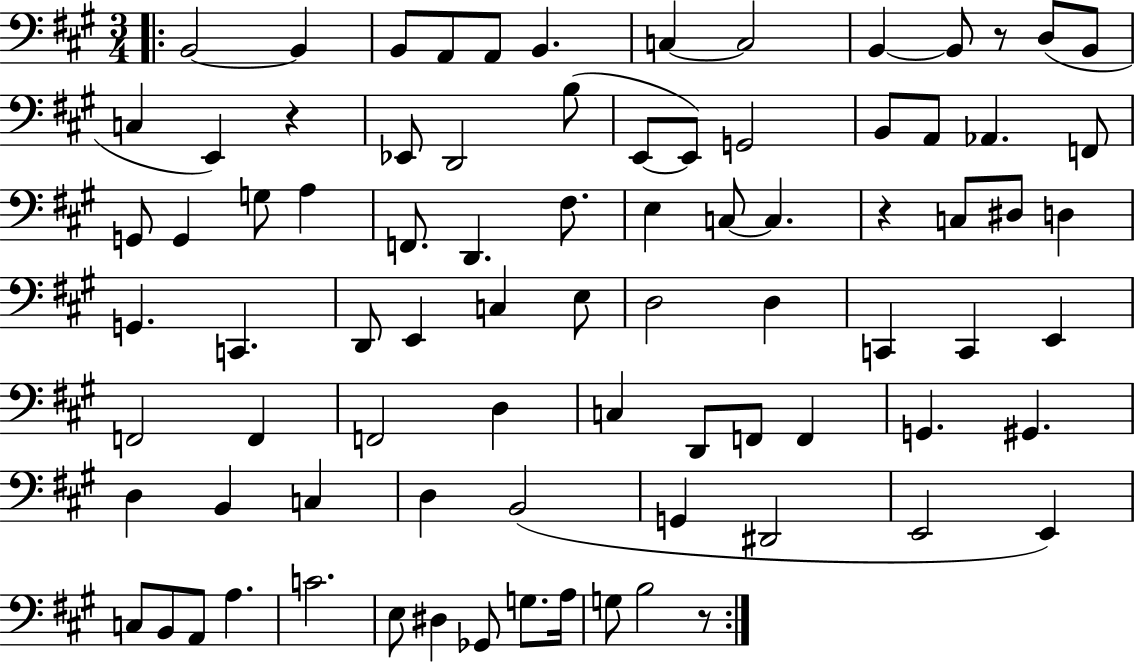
{
  \clef bass
  \numericTimeSignature
  \time 3/4
  \key a \major
  \repeat volta 2 { \bar ".|:" b,2~ b,4 | b,8 a,8 a,8 b,4. | c4~ c2 | b,4~ b,8 r8 d8( b,8 | \break c4 e,4) r4 | ees,8 d,2 b8( | e,8~ e,8) g,2 | b,8 a,8 aes,4. f,8 | \break g,8 g,4 g8 a4 | f,8. d,4. fis8. | e4 c8~ c4. | r4 c8 dis8 d4 | \break g,4. c,4. | d,8 e,4 c4 e8 | d2 d4 | c,4 c,4 e,4 | \break f,2 f,4 | f,2 d4 | c4 d,8 f,8 f,4 | g,4. gis,4. | \break d4 b,4 c4 | d4 b,2( | g,4 dis,2 | e,2 e,4) | \break c8 b,8 a,8 a4. | c'2. | e8 dis4 ges,8 g8. a16 | g8 b2 r8 | \break }
}